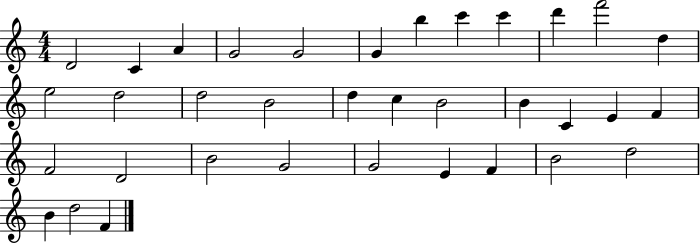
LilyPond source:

{
  \clef treble
  \numericTimeSignature
  \time 4/4
  \key c \major
  d'2 c'4 a'4 | g'2 g'2 | g'4 b''4 c'''4 c'''4 | d'''4 f'''2 d''4 | \break e''2 d''2 | d''2 b'2 | d''4 c''4 b'2 | b'4 c'4 e'4 f'4 | \break f'2 d'2 | b'2 g'2 | g'2 e'4 f'4 | b'2 d''2 | \break b'4 d''2 f'4 | \bar "|."
}